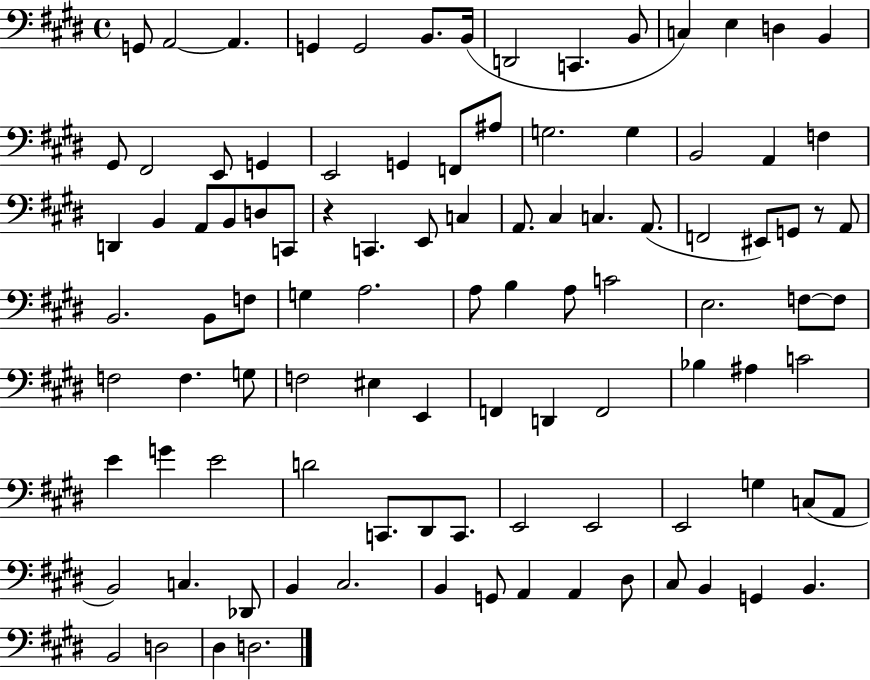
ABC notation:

X:1
T:
M:C
L:1/8
K:E clef=bass
=G,, A,,4- A,,3 | =G,,2 =G,,4 B,,3/2 (B,,/2 | =D,,4 =C,,3 B,, | =C,2) E,2 =D,2 B,,2 |
G,, F,,4 E,, =G,,2 | E,,4 =G,,2 =F,, ^A, | =G,6 =G,2 | B,,4 A,,2 =F,2 |
=D,,2 B,,2 A,, B,, =D, =C,, | z2 =C,,3 E,, =C,2 | A,,3/2 C,2 =C,3 (A,,3/2 | =F,,4 ^E,,) =G,, z A,, |
B,,6 B,, =F, | =G,2 A,6 | A, B,2 A, =C4 | E,6 =F,- =F, |
=F,4 =F,3 =G, | =F,4 ^E,2 =E,,2 | =F,,2 =D,,2 =F,,4 | _B,2 ^A,2 =C4 |
E2 =G2 E4 | =D4 =C,,3/2 ^D,, =C,,3/2 | E,,4 E,,4 | E,,4 =G,2 (=C, A,, |
B,,4) =C,3 _D,, | B,,2 C,6 | B,,2 =G,, A,,2 A,,2 D, | C, B,,2 =G,,2 B,,3 |
B,,4 =D,4 | D,2 =D,6 |]